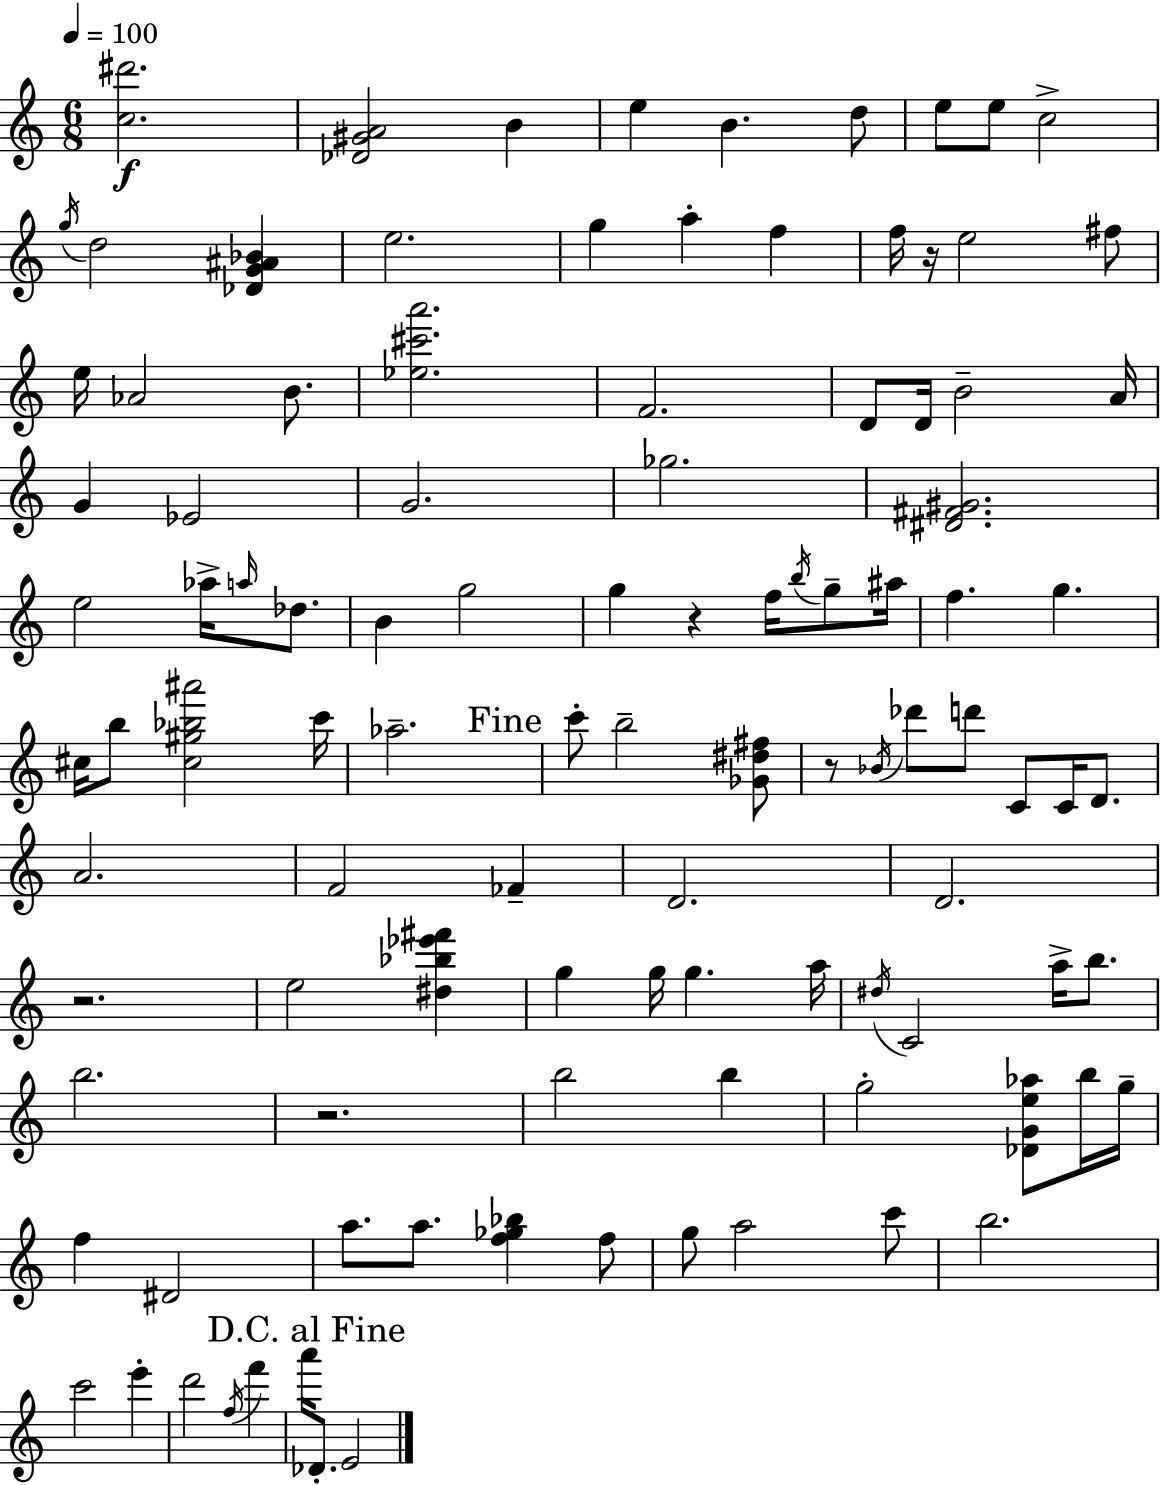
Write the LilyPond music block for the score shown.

{
  \clef treble
  \numericTimeSignature
  \time 6/8
  \key a \minor
  \tempo 4 = 100
  <c'' dis'''>2.\f | <des' gis' a'>2 b'4 | e''4 b'4. d''8 | e''8 e''8 c''2-> | \break \acciaccatura { g''16 } d''2 <des' g' ais' bes'>4 | e''2. | g''4 a''4-. f''4 | f''16 r16 e''2 fis''8 | \break e''16 aes'2 b'8. | <ees'' cis''' a'''>2. | f'2. | d'8 d'16 b'2-- a'16 | \break g'4 ees'2 | g'2. | ges''2. | <dis' fis' gis'>2. | \break e''2 aes''16-> \grace { a''16 } des''8. | b'4 g''2 | g''4 r4 f''16 \acciaccatura { b''16 } g''8-- ais''16 | f''4. g''4. | \break cis''16 b''8 <cis'' gis'' bes'' ais'''>2 c'''16 | aes''2.-- | \once \override Score.RehearsalMark.break-visibility = #begin-of-line-invisible \once \override Score.RehearsalMark.self-alignment-X = #RIGHT \mark "Fine" c'''8-. b''2-- <ges' dis'' fis''>8 | r8 \acciaccatura { bes'16 } des'''8 d'''8 c'8 c'16 d'8. | \break a'2. | f'2 fes'4-- | d'2. | d'2. | \break r2. | e''2 <dis'' bes'' ees''' fis'''>4 | g''4 g''16 g''4. a''16 | \acciaccatura { dis''16 } c'2 a''16-> b''8. | \break b''2. | r2. | b''2 b''4 | g''2-. <des' g' e'' aes''>8 b''16 g''16-- | \break f''4 dis'2 | a''8. a''8. <f'' ges'' bes''>4 f''8 | g''8 a''2 c'''8 | b''2. | \break c'''2 e'''4-. | d'''2 \acciaccatura { f''16 } f'''4 | a'''16 des'8.-. e'2 | \once \override Score.RehearsalMark.break-visibility = #begin-of-line-invisible \once \override Score.RehearsalMark.self-alignment-X = #RIGHT \mark "D.C. al Fine" \bar "|."
}